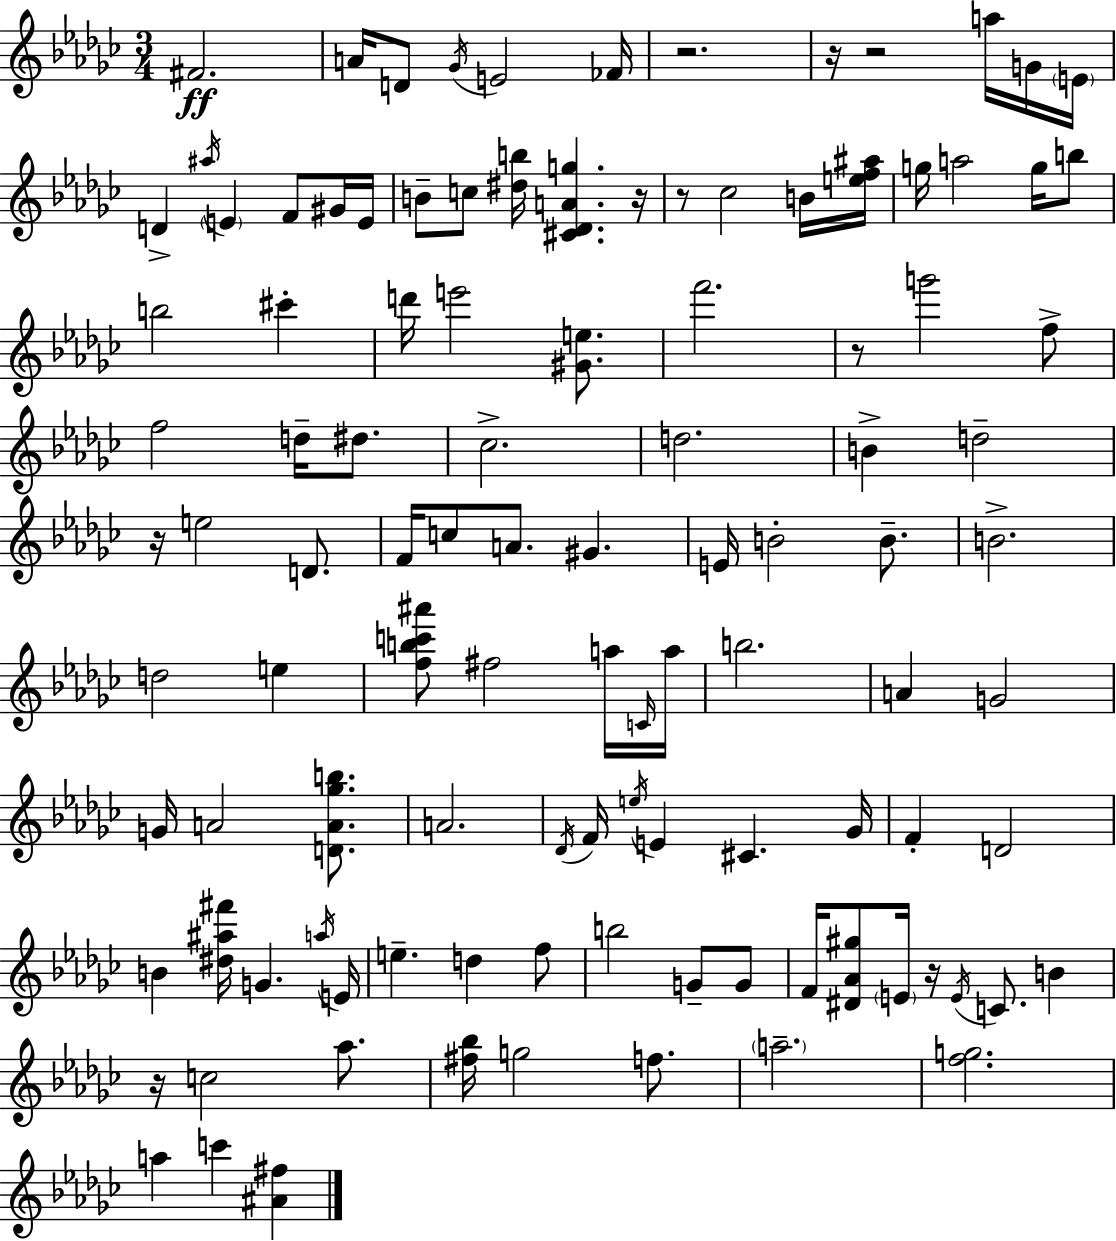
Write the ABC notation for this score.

X:1
T:
M:3/4
L:1/8
K:Ebm
!ff!^F6 | =A/2 =D {/G/2} =E4 _F/2 | z6 | z/2 z4 =a/2 =G/2 =E/2 |
!accent!=D2 {/^a/2} =E2 F ^G/2 =E/2 | !tenuto!=B =c [^d=b]/2 [^C_D=A=g]3 z/2 | z c4 =B/2 [=ef^a]/2 | =g/2 =a4 =g/2 =b |
=b4 .^c'2 | =d'/2 =e'4 [^G=e]3/2 | f'6 | z =g'4 !accent!f |
f4 !tenuto!=d/2 ^d3/2 | !accent!c6 | =d6 | !accent!=B2 !tenuto!=d4 |
z/2 =e4 =D3/2 | F/2 =c =A3/2 ^G3 | =E/2 .=B4 !tenuto!=B3/2 | !accent!=B6 |
=d4 =e2 | [f=b=c'^a'] ^f4 =a/2 {=C/2} =a/2 | =b6 | =A2 =G4 |
=G/2 =A4 [=D=A_g=b]3/2 | =A6 | {/D/2} F/2 {/=e/2} =E2 ^C3 G/2 | .F2 =D4 |
=B2 [^d^a^f']/2 =G3 {/=a/2} =E/2 | !tenuto!=e3 =d2 f | =b4 !tenuto!=G =G | F/2 [^DA^g] =E/2 z/2 {/=E/2} =C3/2 =B2 |
z/2 =c4 a3/2 | [^fb]/2 =g4 =f3/2 | !tenuto!=a6 | [f=g]6 |
=a2 =c'2 [^A^f]2 |]